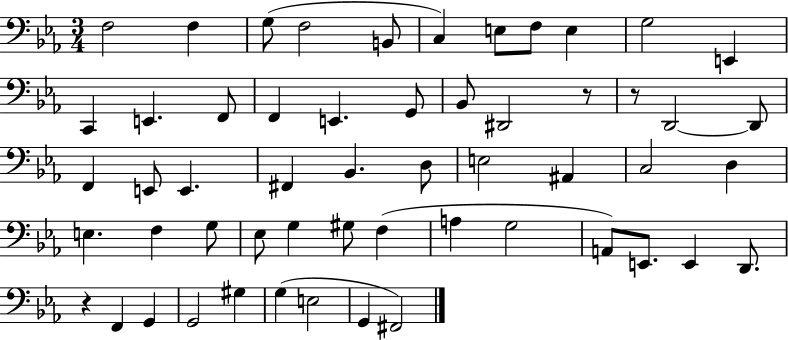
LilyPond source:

{
  \clef bass
  \numericTimeSignature
  \time 3/4
  \key ees \major
  f2 f4 | g8( f2 b,8 | c4) e8 f8 e4 | g2 e,4 | \break c,4 e,4. f,8 | f,4 e,4. g,8 | bes,8 dis,2 r8 | r8 d,2~ d,8 | \break f,4 e,8 e,4. | fis,4 bes,4. d8 | e2 ais,4 | c2 d4 | \break e4. f4 g8 | ees8 g4 gis8 f4( | a4 g2 | a,8) e,8. e,4 d,8. | \break r4 f,4 g,4 | g,2 gis4 | g4( e2 | g,4 fis,2) | \break \bar "|."
}